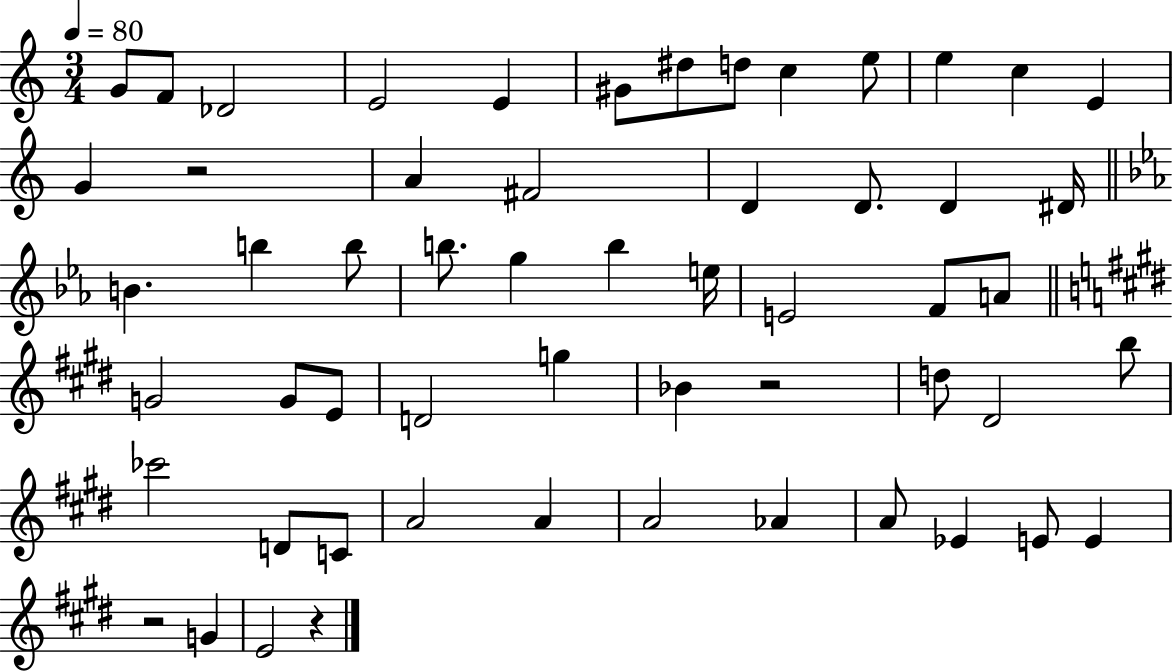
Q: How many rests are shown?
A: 4